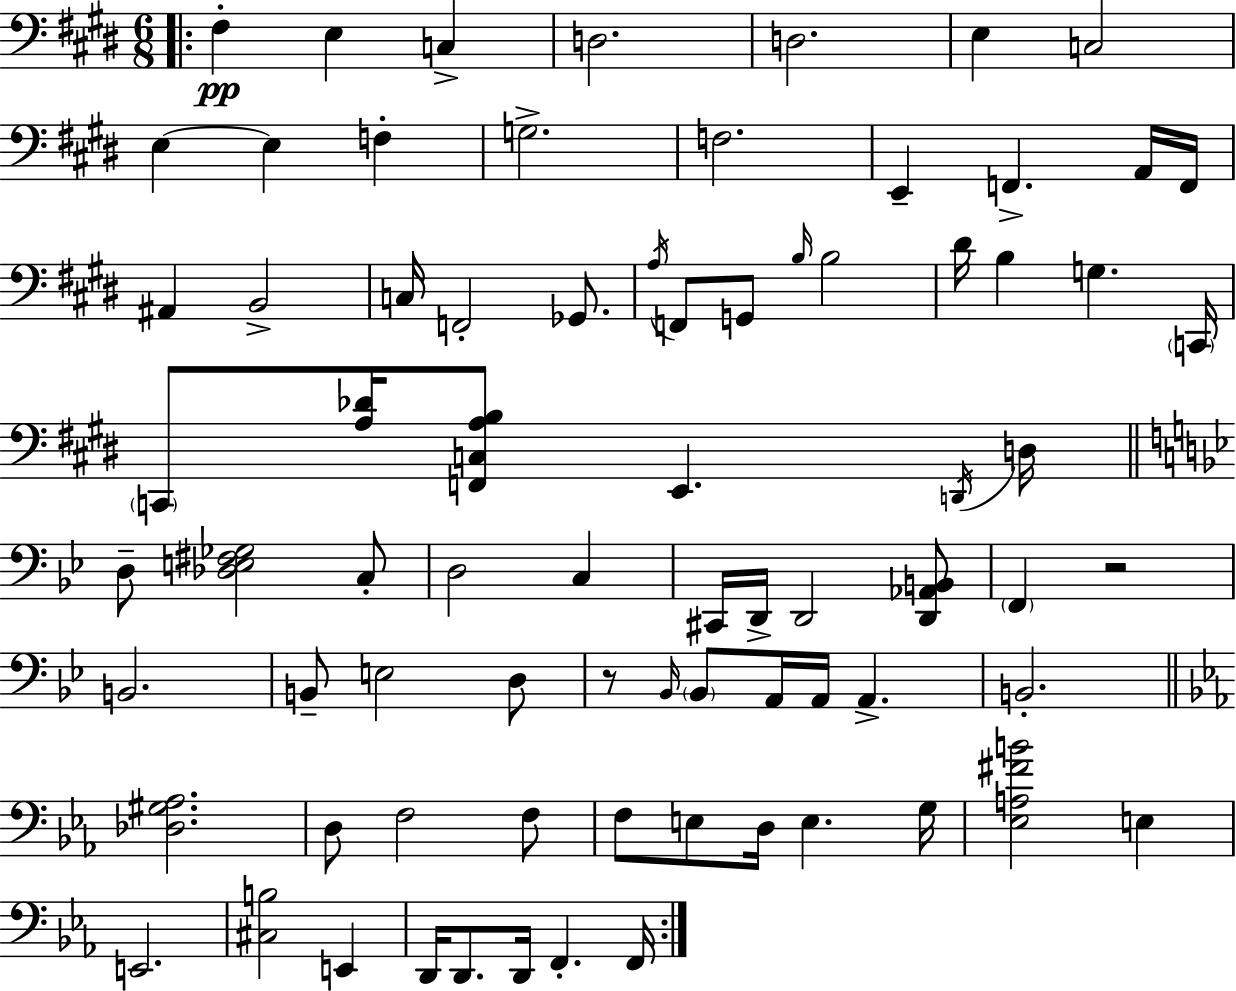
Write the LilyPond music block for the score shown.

{
  \clef bass
  \numericTimeSignature
  \time 6/8
  \key e \major
  \repeat volta 2 { \bar ".|:" fis4-.\pp e4 c4-> | d2. | d2. | e4 c2 | \break e4~ e4 f4-. | g2.-> | f2. | e,4-- f,4.-> a,16 f,16 | \break ais,4 b,2-> | c16 f,2-. ges,8. | \acciaccatura { a16 } f,8 g,8 \grace { b16 } b2 | dis'16 b4 g4. \parenthesize c,16 | \break \parenthesize c,8 <a des'>16 <f, c a b>8 e,4. \acciaccatura { d,16 } d16 | \bar "||" \break \key bes \major d8-- <des e fis ges>2 c8-. | d2 c4 | cis,16 d,16-> d,2 <d, aes, b,>8 | \parenthesize f,4 r2 | \break b,2. | b,8-- e2 d8 | r8 \grace { bes,16 } \parenthesize bes,8 a,16 a,16 a,4.-> | b,2.-. | \break \bar "||" \break \key ees \major <des gis aes>2. | d8 f2 f8 | f8 e8 d16 e4. g16 | <ees a fis' b'>2 e4 | \break e,2. | <cis b>2 e,4 | d,16 d,8. d,16 f,4.-. f,16 | }
}